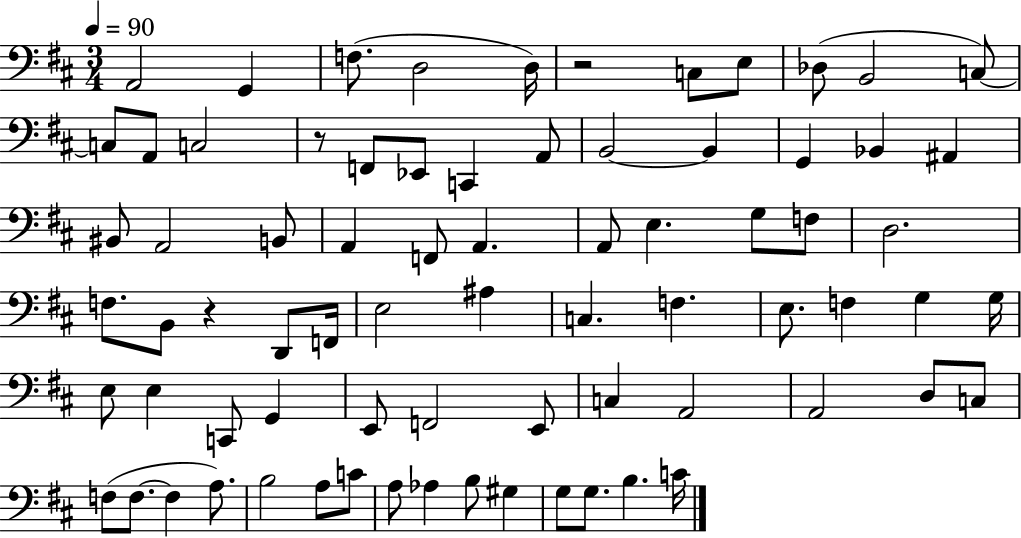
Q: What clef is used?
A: bass